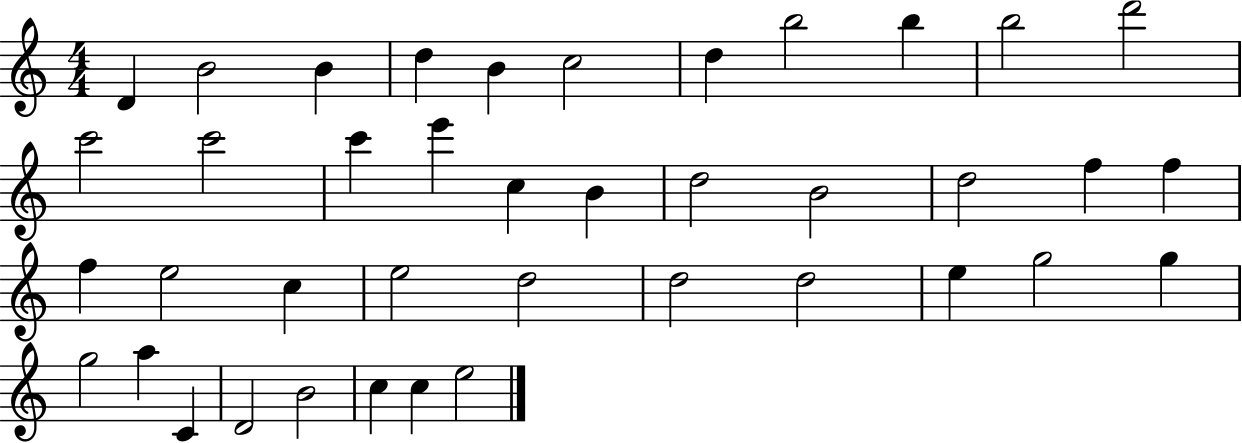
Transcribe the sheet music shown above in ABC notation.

X:1
T:
M:4/4
L:1/8
K:C
D2 B4 B2 | d2 B2 c4 | d2 b4 b2 | b4 d'4 |
c'4 c'4 | c'2 e'2 c2 B2 | d4 B4 | d4 f2 f2 |
f2 e4 c2 | e4 d4 | d4 d4 | e2 g4 g2 |
g4 a2 C2 | D4 B4 | c2 c2 e4 |]